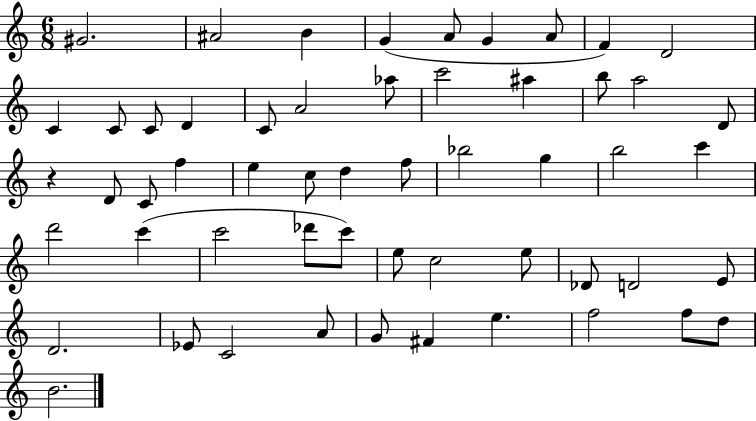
{
  \clef treble
  \numericTimeSignature
  \time 6/8
  \key c \major
  gis'2. | ais'2 b'4 | g'4( a'8 g'4 a'8 | f'4) d'2 | \break c'4 c'8 c'8 d'4 | c'8 a'2 aes''8 | c'''2 ais''4 | b''8 a''2 d'8 | \break r4 d'8 c'8 f''4 | e''4 c''8 d''4 f''8 | bes''2 g''4 | b''2 c'''4 | \break d'''2 c'''4( | c'''2 des'''8 c'''8) | e''8 c''2 e''8 | des'8 d'2 e'8 | \break d'2. | ees'8 c'2 a'8 | g'8 fis'4 e''4. | f''2 f''8 d''8 | \break b'2. | \bar "|."
}